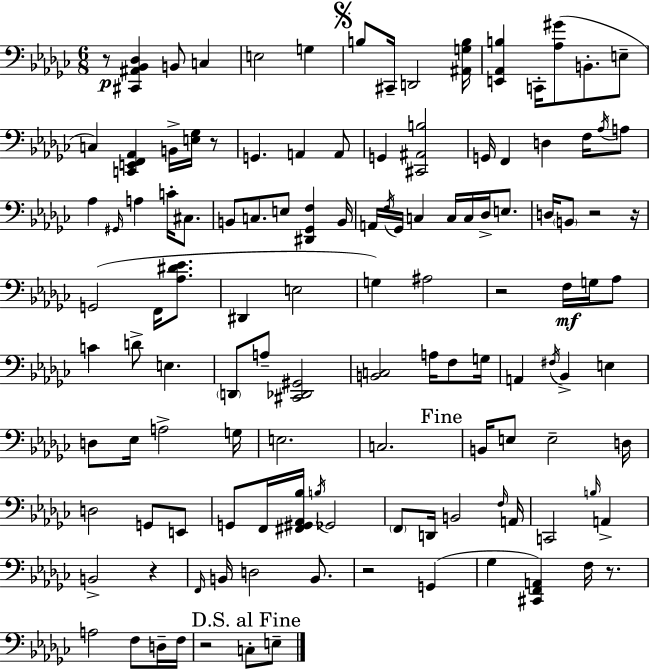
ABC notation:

X:1
T:
M:6/8
L:1/8
K:Ebm clef=bass
!p!z [^C,,^A,,B,,D,]2 =B,, =C,2 | =E,4 =G,2 !segno!| =B, !tenuto!^C,,/2 =D,,4 [^A,,=G,=B,]/2 | [=E,,A,,=B,]2 .=C,,/2 ([A,^G] .=B,,3/2 !tenuto!=E, |
=C,2) [=C,,=E,,F,,A,,]2 !accent!=B,,/2 [=E,G,]/2 z | =G,,3 =A,,2 =A,, | =G,,2 [^C,,^A,,=B,]4 | =G,,/2 F,,2 =D,2 F,/2 {/A,/2} =A, |
A,2 {^G,,/2} =A,2 .=C/2 ^C,3/2 | =B,, =C,3/2 =E, [^D,,G,,F,]2 =B,,/2 | =A,,/2 {/F,/2} G,,/2 =C,2 =C,/2 =C,/2 !accent!D,/2 =E,3/2 | =D,/2 =B,, z4 z/2 |
(=G,,4 F,,/2 [A,^DE]3/2 | ^D,,2 =E,4 | =G,2) ^A,4 | z4 !mf!F,/2 =G,/2 A, |
=C2 !accent!=D =E,3 | =D,, !tenuto!=A, [^C,,_D,,^G,,]4 | [=B,,=C,]4 =A,/2 F, =G,/2 | =A,,2 {/^F,/2} !accent!B,,2 =E,2 |
=D, E,/2 !accent!=A,4 =G,/2 | =E,6 | =C,6 "^Fine"| =B,,/2 =E, !tenuto!=E,4 =D,/2 |
=D,4 =G,, =E,, | =G,, F,,/2 [^F,,^G,,A,,B,]/2 {/=B,/2} _G,,4 | F,, =D,,/2 =B,,4 {F,/2} =A,,/2 | =C,,4 {=B,/2} !accent!=A,,2 |
!accent!=B,,4 z2 | {F,,/2} =B,,/2 =D,4 =B,,3/2 | z4 (=G,,2 | G,2 [^C,,F,,=A,,]2) F,/2 z3/2 |
=A,4 F, !tenuto!=D,/2 F,/2 | z4 .=C, !tenuto!=E, "^D.S. al Fine"|]